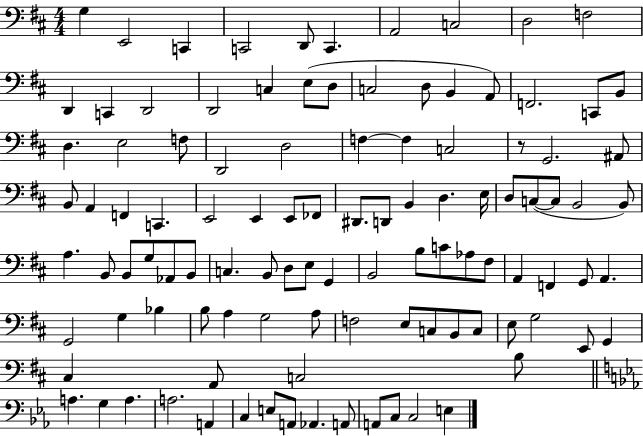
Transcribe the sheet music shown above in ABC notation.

X:1
T:
M:4/4
L:1/8
K:D clef=bass
G,2 E,,4 =C,,2 | =C,,4 D,, =C,,3 | A,,4 =C,4 | D,4 =F,4 |
D,,2 =C,,2 D,,4 | D,,4 =C,2 (E, D, | =C,4 D, B,,2 A,,) | =F,,6 =C,, B,, |
D,3 E,4 =F, | D,,4 D,4 | =F,2- =F,2 =C,4 | z G,,6 ^A,, |
B,, A,,2 =F,,2 =C,,3 | E,,4 E,,2 E,, _F,, | ^D,,3/2 =D,, B,,2 =D,3 E,/2 | D, (=C,- =C, B,,4 B,,) |
A,3 B,, B,, G, _A,, B,, | =C,3 B,, D, E, G,,2 | B,,4 B, =C _A, F, | A,,2 =F,,2 G,, A,,3 |
G,,4 G,2 _B,2 | B, A,2 G,4 A, | =F,4 E, =C, B,, =C, | E, G,4 E,, G,,2 |
C,2 A,, =C,4 B, ||
K:Eb clef=bass
=A,3 G,2 =A,3 | =A,6 =A,,2 | C,2 =E, =A,, _A,,3 =A,, | =A,, C, C,4 =E,2 |]